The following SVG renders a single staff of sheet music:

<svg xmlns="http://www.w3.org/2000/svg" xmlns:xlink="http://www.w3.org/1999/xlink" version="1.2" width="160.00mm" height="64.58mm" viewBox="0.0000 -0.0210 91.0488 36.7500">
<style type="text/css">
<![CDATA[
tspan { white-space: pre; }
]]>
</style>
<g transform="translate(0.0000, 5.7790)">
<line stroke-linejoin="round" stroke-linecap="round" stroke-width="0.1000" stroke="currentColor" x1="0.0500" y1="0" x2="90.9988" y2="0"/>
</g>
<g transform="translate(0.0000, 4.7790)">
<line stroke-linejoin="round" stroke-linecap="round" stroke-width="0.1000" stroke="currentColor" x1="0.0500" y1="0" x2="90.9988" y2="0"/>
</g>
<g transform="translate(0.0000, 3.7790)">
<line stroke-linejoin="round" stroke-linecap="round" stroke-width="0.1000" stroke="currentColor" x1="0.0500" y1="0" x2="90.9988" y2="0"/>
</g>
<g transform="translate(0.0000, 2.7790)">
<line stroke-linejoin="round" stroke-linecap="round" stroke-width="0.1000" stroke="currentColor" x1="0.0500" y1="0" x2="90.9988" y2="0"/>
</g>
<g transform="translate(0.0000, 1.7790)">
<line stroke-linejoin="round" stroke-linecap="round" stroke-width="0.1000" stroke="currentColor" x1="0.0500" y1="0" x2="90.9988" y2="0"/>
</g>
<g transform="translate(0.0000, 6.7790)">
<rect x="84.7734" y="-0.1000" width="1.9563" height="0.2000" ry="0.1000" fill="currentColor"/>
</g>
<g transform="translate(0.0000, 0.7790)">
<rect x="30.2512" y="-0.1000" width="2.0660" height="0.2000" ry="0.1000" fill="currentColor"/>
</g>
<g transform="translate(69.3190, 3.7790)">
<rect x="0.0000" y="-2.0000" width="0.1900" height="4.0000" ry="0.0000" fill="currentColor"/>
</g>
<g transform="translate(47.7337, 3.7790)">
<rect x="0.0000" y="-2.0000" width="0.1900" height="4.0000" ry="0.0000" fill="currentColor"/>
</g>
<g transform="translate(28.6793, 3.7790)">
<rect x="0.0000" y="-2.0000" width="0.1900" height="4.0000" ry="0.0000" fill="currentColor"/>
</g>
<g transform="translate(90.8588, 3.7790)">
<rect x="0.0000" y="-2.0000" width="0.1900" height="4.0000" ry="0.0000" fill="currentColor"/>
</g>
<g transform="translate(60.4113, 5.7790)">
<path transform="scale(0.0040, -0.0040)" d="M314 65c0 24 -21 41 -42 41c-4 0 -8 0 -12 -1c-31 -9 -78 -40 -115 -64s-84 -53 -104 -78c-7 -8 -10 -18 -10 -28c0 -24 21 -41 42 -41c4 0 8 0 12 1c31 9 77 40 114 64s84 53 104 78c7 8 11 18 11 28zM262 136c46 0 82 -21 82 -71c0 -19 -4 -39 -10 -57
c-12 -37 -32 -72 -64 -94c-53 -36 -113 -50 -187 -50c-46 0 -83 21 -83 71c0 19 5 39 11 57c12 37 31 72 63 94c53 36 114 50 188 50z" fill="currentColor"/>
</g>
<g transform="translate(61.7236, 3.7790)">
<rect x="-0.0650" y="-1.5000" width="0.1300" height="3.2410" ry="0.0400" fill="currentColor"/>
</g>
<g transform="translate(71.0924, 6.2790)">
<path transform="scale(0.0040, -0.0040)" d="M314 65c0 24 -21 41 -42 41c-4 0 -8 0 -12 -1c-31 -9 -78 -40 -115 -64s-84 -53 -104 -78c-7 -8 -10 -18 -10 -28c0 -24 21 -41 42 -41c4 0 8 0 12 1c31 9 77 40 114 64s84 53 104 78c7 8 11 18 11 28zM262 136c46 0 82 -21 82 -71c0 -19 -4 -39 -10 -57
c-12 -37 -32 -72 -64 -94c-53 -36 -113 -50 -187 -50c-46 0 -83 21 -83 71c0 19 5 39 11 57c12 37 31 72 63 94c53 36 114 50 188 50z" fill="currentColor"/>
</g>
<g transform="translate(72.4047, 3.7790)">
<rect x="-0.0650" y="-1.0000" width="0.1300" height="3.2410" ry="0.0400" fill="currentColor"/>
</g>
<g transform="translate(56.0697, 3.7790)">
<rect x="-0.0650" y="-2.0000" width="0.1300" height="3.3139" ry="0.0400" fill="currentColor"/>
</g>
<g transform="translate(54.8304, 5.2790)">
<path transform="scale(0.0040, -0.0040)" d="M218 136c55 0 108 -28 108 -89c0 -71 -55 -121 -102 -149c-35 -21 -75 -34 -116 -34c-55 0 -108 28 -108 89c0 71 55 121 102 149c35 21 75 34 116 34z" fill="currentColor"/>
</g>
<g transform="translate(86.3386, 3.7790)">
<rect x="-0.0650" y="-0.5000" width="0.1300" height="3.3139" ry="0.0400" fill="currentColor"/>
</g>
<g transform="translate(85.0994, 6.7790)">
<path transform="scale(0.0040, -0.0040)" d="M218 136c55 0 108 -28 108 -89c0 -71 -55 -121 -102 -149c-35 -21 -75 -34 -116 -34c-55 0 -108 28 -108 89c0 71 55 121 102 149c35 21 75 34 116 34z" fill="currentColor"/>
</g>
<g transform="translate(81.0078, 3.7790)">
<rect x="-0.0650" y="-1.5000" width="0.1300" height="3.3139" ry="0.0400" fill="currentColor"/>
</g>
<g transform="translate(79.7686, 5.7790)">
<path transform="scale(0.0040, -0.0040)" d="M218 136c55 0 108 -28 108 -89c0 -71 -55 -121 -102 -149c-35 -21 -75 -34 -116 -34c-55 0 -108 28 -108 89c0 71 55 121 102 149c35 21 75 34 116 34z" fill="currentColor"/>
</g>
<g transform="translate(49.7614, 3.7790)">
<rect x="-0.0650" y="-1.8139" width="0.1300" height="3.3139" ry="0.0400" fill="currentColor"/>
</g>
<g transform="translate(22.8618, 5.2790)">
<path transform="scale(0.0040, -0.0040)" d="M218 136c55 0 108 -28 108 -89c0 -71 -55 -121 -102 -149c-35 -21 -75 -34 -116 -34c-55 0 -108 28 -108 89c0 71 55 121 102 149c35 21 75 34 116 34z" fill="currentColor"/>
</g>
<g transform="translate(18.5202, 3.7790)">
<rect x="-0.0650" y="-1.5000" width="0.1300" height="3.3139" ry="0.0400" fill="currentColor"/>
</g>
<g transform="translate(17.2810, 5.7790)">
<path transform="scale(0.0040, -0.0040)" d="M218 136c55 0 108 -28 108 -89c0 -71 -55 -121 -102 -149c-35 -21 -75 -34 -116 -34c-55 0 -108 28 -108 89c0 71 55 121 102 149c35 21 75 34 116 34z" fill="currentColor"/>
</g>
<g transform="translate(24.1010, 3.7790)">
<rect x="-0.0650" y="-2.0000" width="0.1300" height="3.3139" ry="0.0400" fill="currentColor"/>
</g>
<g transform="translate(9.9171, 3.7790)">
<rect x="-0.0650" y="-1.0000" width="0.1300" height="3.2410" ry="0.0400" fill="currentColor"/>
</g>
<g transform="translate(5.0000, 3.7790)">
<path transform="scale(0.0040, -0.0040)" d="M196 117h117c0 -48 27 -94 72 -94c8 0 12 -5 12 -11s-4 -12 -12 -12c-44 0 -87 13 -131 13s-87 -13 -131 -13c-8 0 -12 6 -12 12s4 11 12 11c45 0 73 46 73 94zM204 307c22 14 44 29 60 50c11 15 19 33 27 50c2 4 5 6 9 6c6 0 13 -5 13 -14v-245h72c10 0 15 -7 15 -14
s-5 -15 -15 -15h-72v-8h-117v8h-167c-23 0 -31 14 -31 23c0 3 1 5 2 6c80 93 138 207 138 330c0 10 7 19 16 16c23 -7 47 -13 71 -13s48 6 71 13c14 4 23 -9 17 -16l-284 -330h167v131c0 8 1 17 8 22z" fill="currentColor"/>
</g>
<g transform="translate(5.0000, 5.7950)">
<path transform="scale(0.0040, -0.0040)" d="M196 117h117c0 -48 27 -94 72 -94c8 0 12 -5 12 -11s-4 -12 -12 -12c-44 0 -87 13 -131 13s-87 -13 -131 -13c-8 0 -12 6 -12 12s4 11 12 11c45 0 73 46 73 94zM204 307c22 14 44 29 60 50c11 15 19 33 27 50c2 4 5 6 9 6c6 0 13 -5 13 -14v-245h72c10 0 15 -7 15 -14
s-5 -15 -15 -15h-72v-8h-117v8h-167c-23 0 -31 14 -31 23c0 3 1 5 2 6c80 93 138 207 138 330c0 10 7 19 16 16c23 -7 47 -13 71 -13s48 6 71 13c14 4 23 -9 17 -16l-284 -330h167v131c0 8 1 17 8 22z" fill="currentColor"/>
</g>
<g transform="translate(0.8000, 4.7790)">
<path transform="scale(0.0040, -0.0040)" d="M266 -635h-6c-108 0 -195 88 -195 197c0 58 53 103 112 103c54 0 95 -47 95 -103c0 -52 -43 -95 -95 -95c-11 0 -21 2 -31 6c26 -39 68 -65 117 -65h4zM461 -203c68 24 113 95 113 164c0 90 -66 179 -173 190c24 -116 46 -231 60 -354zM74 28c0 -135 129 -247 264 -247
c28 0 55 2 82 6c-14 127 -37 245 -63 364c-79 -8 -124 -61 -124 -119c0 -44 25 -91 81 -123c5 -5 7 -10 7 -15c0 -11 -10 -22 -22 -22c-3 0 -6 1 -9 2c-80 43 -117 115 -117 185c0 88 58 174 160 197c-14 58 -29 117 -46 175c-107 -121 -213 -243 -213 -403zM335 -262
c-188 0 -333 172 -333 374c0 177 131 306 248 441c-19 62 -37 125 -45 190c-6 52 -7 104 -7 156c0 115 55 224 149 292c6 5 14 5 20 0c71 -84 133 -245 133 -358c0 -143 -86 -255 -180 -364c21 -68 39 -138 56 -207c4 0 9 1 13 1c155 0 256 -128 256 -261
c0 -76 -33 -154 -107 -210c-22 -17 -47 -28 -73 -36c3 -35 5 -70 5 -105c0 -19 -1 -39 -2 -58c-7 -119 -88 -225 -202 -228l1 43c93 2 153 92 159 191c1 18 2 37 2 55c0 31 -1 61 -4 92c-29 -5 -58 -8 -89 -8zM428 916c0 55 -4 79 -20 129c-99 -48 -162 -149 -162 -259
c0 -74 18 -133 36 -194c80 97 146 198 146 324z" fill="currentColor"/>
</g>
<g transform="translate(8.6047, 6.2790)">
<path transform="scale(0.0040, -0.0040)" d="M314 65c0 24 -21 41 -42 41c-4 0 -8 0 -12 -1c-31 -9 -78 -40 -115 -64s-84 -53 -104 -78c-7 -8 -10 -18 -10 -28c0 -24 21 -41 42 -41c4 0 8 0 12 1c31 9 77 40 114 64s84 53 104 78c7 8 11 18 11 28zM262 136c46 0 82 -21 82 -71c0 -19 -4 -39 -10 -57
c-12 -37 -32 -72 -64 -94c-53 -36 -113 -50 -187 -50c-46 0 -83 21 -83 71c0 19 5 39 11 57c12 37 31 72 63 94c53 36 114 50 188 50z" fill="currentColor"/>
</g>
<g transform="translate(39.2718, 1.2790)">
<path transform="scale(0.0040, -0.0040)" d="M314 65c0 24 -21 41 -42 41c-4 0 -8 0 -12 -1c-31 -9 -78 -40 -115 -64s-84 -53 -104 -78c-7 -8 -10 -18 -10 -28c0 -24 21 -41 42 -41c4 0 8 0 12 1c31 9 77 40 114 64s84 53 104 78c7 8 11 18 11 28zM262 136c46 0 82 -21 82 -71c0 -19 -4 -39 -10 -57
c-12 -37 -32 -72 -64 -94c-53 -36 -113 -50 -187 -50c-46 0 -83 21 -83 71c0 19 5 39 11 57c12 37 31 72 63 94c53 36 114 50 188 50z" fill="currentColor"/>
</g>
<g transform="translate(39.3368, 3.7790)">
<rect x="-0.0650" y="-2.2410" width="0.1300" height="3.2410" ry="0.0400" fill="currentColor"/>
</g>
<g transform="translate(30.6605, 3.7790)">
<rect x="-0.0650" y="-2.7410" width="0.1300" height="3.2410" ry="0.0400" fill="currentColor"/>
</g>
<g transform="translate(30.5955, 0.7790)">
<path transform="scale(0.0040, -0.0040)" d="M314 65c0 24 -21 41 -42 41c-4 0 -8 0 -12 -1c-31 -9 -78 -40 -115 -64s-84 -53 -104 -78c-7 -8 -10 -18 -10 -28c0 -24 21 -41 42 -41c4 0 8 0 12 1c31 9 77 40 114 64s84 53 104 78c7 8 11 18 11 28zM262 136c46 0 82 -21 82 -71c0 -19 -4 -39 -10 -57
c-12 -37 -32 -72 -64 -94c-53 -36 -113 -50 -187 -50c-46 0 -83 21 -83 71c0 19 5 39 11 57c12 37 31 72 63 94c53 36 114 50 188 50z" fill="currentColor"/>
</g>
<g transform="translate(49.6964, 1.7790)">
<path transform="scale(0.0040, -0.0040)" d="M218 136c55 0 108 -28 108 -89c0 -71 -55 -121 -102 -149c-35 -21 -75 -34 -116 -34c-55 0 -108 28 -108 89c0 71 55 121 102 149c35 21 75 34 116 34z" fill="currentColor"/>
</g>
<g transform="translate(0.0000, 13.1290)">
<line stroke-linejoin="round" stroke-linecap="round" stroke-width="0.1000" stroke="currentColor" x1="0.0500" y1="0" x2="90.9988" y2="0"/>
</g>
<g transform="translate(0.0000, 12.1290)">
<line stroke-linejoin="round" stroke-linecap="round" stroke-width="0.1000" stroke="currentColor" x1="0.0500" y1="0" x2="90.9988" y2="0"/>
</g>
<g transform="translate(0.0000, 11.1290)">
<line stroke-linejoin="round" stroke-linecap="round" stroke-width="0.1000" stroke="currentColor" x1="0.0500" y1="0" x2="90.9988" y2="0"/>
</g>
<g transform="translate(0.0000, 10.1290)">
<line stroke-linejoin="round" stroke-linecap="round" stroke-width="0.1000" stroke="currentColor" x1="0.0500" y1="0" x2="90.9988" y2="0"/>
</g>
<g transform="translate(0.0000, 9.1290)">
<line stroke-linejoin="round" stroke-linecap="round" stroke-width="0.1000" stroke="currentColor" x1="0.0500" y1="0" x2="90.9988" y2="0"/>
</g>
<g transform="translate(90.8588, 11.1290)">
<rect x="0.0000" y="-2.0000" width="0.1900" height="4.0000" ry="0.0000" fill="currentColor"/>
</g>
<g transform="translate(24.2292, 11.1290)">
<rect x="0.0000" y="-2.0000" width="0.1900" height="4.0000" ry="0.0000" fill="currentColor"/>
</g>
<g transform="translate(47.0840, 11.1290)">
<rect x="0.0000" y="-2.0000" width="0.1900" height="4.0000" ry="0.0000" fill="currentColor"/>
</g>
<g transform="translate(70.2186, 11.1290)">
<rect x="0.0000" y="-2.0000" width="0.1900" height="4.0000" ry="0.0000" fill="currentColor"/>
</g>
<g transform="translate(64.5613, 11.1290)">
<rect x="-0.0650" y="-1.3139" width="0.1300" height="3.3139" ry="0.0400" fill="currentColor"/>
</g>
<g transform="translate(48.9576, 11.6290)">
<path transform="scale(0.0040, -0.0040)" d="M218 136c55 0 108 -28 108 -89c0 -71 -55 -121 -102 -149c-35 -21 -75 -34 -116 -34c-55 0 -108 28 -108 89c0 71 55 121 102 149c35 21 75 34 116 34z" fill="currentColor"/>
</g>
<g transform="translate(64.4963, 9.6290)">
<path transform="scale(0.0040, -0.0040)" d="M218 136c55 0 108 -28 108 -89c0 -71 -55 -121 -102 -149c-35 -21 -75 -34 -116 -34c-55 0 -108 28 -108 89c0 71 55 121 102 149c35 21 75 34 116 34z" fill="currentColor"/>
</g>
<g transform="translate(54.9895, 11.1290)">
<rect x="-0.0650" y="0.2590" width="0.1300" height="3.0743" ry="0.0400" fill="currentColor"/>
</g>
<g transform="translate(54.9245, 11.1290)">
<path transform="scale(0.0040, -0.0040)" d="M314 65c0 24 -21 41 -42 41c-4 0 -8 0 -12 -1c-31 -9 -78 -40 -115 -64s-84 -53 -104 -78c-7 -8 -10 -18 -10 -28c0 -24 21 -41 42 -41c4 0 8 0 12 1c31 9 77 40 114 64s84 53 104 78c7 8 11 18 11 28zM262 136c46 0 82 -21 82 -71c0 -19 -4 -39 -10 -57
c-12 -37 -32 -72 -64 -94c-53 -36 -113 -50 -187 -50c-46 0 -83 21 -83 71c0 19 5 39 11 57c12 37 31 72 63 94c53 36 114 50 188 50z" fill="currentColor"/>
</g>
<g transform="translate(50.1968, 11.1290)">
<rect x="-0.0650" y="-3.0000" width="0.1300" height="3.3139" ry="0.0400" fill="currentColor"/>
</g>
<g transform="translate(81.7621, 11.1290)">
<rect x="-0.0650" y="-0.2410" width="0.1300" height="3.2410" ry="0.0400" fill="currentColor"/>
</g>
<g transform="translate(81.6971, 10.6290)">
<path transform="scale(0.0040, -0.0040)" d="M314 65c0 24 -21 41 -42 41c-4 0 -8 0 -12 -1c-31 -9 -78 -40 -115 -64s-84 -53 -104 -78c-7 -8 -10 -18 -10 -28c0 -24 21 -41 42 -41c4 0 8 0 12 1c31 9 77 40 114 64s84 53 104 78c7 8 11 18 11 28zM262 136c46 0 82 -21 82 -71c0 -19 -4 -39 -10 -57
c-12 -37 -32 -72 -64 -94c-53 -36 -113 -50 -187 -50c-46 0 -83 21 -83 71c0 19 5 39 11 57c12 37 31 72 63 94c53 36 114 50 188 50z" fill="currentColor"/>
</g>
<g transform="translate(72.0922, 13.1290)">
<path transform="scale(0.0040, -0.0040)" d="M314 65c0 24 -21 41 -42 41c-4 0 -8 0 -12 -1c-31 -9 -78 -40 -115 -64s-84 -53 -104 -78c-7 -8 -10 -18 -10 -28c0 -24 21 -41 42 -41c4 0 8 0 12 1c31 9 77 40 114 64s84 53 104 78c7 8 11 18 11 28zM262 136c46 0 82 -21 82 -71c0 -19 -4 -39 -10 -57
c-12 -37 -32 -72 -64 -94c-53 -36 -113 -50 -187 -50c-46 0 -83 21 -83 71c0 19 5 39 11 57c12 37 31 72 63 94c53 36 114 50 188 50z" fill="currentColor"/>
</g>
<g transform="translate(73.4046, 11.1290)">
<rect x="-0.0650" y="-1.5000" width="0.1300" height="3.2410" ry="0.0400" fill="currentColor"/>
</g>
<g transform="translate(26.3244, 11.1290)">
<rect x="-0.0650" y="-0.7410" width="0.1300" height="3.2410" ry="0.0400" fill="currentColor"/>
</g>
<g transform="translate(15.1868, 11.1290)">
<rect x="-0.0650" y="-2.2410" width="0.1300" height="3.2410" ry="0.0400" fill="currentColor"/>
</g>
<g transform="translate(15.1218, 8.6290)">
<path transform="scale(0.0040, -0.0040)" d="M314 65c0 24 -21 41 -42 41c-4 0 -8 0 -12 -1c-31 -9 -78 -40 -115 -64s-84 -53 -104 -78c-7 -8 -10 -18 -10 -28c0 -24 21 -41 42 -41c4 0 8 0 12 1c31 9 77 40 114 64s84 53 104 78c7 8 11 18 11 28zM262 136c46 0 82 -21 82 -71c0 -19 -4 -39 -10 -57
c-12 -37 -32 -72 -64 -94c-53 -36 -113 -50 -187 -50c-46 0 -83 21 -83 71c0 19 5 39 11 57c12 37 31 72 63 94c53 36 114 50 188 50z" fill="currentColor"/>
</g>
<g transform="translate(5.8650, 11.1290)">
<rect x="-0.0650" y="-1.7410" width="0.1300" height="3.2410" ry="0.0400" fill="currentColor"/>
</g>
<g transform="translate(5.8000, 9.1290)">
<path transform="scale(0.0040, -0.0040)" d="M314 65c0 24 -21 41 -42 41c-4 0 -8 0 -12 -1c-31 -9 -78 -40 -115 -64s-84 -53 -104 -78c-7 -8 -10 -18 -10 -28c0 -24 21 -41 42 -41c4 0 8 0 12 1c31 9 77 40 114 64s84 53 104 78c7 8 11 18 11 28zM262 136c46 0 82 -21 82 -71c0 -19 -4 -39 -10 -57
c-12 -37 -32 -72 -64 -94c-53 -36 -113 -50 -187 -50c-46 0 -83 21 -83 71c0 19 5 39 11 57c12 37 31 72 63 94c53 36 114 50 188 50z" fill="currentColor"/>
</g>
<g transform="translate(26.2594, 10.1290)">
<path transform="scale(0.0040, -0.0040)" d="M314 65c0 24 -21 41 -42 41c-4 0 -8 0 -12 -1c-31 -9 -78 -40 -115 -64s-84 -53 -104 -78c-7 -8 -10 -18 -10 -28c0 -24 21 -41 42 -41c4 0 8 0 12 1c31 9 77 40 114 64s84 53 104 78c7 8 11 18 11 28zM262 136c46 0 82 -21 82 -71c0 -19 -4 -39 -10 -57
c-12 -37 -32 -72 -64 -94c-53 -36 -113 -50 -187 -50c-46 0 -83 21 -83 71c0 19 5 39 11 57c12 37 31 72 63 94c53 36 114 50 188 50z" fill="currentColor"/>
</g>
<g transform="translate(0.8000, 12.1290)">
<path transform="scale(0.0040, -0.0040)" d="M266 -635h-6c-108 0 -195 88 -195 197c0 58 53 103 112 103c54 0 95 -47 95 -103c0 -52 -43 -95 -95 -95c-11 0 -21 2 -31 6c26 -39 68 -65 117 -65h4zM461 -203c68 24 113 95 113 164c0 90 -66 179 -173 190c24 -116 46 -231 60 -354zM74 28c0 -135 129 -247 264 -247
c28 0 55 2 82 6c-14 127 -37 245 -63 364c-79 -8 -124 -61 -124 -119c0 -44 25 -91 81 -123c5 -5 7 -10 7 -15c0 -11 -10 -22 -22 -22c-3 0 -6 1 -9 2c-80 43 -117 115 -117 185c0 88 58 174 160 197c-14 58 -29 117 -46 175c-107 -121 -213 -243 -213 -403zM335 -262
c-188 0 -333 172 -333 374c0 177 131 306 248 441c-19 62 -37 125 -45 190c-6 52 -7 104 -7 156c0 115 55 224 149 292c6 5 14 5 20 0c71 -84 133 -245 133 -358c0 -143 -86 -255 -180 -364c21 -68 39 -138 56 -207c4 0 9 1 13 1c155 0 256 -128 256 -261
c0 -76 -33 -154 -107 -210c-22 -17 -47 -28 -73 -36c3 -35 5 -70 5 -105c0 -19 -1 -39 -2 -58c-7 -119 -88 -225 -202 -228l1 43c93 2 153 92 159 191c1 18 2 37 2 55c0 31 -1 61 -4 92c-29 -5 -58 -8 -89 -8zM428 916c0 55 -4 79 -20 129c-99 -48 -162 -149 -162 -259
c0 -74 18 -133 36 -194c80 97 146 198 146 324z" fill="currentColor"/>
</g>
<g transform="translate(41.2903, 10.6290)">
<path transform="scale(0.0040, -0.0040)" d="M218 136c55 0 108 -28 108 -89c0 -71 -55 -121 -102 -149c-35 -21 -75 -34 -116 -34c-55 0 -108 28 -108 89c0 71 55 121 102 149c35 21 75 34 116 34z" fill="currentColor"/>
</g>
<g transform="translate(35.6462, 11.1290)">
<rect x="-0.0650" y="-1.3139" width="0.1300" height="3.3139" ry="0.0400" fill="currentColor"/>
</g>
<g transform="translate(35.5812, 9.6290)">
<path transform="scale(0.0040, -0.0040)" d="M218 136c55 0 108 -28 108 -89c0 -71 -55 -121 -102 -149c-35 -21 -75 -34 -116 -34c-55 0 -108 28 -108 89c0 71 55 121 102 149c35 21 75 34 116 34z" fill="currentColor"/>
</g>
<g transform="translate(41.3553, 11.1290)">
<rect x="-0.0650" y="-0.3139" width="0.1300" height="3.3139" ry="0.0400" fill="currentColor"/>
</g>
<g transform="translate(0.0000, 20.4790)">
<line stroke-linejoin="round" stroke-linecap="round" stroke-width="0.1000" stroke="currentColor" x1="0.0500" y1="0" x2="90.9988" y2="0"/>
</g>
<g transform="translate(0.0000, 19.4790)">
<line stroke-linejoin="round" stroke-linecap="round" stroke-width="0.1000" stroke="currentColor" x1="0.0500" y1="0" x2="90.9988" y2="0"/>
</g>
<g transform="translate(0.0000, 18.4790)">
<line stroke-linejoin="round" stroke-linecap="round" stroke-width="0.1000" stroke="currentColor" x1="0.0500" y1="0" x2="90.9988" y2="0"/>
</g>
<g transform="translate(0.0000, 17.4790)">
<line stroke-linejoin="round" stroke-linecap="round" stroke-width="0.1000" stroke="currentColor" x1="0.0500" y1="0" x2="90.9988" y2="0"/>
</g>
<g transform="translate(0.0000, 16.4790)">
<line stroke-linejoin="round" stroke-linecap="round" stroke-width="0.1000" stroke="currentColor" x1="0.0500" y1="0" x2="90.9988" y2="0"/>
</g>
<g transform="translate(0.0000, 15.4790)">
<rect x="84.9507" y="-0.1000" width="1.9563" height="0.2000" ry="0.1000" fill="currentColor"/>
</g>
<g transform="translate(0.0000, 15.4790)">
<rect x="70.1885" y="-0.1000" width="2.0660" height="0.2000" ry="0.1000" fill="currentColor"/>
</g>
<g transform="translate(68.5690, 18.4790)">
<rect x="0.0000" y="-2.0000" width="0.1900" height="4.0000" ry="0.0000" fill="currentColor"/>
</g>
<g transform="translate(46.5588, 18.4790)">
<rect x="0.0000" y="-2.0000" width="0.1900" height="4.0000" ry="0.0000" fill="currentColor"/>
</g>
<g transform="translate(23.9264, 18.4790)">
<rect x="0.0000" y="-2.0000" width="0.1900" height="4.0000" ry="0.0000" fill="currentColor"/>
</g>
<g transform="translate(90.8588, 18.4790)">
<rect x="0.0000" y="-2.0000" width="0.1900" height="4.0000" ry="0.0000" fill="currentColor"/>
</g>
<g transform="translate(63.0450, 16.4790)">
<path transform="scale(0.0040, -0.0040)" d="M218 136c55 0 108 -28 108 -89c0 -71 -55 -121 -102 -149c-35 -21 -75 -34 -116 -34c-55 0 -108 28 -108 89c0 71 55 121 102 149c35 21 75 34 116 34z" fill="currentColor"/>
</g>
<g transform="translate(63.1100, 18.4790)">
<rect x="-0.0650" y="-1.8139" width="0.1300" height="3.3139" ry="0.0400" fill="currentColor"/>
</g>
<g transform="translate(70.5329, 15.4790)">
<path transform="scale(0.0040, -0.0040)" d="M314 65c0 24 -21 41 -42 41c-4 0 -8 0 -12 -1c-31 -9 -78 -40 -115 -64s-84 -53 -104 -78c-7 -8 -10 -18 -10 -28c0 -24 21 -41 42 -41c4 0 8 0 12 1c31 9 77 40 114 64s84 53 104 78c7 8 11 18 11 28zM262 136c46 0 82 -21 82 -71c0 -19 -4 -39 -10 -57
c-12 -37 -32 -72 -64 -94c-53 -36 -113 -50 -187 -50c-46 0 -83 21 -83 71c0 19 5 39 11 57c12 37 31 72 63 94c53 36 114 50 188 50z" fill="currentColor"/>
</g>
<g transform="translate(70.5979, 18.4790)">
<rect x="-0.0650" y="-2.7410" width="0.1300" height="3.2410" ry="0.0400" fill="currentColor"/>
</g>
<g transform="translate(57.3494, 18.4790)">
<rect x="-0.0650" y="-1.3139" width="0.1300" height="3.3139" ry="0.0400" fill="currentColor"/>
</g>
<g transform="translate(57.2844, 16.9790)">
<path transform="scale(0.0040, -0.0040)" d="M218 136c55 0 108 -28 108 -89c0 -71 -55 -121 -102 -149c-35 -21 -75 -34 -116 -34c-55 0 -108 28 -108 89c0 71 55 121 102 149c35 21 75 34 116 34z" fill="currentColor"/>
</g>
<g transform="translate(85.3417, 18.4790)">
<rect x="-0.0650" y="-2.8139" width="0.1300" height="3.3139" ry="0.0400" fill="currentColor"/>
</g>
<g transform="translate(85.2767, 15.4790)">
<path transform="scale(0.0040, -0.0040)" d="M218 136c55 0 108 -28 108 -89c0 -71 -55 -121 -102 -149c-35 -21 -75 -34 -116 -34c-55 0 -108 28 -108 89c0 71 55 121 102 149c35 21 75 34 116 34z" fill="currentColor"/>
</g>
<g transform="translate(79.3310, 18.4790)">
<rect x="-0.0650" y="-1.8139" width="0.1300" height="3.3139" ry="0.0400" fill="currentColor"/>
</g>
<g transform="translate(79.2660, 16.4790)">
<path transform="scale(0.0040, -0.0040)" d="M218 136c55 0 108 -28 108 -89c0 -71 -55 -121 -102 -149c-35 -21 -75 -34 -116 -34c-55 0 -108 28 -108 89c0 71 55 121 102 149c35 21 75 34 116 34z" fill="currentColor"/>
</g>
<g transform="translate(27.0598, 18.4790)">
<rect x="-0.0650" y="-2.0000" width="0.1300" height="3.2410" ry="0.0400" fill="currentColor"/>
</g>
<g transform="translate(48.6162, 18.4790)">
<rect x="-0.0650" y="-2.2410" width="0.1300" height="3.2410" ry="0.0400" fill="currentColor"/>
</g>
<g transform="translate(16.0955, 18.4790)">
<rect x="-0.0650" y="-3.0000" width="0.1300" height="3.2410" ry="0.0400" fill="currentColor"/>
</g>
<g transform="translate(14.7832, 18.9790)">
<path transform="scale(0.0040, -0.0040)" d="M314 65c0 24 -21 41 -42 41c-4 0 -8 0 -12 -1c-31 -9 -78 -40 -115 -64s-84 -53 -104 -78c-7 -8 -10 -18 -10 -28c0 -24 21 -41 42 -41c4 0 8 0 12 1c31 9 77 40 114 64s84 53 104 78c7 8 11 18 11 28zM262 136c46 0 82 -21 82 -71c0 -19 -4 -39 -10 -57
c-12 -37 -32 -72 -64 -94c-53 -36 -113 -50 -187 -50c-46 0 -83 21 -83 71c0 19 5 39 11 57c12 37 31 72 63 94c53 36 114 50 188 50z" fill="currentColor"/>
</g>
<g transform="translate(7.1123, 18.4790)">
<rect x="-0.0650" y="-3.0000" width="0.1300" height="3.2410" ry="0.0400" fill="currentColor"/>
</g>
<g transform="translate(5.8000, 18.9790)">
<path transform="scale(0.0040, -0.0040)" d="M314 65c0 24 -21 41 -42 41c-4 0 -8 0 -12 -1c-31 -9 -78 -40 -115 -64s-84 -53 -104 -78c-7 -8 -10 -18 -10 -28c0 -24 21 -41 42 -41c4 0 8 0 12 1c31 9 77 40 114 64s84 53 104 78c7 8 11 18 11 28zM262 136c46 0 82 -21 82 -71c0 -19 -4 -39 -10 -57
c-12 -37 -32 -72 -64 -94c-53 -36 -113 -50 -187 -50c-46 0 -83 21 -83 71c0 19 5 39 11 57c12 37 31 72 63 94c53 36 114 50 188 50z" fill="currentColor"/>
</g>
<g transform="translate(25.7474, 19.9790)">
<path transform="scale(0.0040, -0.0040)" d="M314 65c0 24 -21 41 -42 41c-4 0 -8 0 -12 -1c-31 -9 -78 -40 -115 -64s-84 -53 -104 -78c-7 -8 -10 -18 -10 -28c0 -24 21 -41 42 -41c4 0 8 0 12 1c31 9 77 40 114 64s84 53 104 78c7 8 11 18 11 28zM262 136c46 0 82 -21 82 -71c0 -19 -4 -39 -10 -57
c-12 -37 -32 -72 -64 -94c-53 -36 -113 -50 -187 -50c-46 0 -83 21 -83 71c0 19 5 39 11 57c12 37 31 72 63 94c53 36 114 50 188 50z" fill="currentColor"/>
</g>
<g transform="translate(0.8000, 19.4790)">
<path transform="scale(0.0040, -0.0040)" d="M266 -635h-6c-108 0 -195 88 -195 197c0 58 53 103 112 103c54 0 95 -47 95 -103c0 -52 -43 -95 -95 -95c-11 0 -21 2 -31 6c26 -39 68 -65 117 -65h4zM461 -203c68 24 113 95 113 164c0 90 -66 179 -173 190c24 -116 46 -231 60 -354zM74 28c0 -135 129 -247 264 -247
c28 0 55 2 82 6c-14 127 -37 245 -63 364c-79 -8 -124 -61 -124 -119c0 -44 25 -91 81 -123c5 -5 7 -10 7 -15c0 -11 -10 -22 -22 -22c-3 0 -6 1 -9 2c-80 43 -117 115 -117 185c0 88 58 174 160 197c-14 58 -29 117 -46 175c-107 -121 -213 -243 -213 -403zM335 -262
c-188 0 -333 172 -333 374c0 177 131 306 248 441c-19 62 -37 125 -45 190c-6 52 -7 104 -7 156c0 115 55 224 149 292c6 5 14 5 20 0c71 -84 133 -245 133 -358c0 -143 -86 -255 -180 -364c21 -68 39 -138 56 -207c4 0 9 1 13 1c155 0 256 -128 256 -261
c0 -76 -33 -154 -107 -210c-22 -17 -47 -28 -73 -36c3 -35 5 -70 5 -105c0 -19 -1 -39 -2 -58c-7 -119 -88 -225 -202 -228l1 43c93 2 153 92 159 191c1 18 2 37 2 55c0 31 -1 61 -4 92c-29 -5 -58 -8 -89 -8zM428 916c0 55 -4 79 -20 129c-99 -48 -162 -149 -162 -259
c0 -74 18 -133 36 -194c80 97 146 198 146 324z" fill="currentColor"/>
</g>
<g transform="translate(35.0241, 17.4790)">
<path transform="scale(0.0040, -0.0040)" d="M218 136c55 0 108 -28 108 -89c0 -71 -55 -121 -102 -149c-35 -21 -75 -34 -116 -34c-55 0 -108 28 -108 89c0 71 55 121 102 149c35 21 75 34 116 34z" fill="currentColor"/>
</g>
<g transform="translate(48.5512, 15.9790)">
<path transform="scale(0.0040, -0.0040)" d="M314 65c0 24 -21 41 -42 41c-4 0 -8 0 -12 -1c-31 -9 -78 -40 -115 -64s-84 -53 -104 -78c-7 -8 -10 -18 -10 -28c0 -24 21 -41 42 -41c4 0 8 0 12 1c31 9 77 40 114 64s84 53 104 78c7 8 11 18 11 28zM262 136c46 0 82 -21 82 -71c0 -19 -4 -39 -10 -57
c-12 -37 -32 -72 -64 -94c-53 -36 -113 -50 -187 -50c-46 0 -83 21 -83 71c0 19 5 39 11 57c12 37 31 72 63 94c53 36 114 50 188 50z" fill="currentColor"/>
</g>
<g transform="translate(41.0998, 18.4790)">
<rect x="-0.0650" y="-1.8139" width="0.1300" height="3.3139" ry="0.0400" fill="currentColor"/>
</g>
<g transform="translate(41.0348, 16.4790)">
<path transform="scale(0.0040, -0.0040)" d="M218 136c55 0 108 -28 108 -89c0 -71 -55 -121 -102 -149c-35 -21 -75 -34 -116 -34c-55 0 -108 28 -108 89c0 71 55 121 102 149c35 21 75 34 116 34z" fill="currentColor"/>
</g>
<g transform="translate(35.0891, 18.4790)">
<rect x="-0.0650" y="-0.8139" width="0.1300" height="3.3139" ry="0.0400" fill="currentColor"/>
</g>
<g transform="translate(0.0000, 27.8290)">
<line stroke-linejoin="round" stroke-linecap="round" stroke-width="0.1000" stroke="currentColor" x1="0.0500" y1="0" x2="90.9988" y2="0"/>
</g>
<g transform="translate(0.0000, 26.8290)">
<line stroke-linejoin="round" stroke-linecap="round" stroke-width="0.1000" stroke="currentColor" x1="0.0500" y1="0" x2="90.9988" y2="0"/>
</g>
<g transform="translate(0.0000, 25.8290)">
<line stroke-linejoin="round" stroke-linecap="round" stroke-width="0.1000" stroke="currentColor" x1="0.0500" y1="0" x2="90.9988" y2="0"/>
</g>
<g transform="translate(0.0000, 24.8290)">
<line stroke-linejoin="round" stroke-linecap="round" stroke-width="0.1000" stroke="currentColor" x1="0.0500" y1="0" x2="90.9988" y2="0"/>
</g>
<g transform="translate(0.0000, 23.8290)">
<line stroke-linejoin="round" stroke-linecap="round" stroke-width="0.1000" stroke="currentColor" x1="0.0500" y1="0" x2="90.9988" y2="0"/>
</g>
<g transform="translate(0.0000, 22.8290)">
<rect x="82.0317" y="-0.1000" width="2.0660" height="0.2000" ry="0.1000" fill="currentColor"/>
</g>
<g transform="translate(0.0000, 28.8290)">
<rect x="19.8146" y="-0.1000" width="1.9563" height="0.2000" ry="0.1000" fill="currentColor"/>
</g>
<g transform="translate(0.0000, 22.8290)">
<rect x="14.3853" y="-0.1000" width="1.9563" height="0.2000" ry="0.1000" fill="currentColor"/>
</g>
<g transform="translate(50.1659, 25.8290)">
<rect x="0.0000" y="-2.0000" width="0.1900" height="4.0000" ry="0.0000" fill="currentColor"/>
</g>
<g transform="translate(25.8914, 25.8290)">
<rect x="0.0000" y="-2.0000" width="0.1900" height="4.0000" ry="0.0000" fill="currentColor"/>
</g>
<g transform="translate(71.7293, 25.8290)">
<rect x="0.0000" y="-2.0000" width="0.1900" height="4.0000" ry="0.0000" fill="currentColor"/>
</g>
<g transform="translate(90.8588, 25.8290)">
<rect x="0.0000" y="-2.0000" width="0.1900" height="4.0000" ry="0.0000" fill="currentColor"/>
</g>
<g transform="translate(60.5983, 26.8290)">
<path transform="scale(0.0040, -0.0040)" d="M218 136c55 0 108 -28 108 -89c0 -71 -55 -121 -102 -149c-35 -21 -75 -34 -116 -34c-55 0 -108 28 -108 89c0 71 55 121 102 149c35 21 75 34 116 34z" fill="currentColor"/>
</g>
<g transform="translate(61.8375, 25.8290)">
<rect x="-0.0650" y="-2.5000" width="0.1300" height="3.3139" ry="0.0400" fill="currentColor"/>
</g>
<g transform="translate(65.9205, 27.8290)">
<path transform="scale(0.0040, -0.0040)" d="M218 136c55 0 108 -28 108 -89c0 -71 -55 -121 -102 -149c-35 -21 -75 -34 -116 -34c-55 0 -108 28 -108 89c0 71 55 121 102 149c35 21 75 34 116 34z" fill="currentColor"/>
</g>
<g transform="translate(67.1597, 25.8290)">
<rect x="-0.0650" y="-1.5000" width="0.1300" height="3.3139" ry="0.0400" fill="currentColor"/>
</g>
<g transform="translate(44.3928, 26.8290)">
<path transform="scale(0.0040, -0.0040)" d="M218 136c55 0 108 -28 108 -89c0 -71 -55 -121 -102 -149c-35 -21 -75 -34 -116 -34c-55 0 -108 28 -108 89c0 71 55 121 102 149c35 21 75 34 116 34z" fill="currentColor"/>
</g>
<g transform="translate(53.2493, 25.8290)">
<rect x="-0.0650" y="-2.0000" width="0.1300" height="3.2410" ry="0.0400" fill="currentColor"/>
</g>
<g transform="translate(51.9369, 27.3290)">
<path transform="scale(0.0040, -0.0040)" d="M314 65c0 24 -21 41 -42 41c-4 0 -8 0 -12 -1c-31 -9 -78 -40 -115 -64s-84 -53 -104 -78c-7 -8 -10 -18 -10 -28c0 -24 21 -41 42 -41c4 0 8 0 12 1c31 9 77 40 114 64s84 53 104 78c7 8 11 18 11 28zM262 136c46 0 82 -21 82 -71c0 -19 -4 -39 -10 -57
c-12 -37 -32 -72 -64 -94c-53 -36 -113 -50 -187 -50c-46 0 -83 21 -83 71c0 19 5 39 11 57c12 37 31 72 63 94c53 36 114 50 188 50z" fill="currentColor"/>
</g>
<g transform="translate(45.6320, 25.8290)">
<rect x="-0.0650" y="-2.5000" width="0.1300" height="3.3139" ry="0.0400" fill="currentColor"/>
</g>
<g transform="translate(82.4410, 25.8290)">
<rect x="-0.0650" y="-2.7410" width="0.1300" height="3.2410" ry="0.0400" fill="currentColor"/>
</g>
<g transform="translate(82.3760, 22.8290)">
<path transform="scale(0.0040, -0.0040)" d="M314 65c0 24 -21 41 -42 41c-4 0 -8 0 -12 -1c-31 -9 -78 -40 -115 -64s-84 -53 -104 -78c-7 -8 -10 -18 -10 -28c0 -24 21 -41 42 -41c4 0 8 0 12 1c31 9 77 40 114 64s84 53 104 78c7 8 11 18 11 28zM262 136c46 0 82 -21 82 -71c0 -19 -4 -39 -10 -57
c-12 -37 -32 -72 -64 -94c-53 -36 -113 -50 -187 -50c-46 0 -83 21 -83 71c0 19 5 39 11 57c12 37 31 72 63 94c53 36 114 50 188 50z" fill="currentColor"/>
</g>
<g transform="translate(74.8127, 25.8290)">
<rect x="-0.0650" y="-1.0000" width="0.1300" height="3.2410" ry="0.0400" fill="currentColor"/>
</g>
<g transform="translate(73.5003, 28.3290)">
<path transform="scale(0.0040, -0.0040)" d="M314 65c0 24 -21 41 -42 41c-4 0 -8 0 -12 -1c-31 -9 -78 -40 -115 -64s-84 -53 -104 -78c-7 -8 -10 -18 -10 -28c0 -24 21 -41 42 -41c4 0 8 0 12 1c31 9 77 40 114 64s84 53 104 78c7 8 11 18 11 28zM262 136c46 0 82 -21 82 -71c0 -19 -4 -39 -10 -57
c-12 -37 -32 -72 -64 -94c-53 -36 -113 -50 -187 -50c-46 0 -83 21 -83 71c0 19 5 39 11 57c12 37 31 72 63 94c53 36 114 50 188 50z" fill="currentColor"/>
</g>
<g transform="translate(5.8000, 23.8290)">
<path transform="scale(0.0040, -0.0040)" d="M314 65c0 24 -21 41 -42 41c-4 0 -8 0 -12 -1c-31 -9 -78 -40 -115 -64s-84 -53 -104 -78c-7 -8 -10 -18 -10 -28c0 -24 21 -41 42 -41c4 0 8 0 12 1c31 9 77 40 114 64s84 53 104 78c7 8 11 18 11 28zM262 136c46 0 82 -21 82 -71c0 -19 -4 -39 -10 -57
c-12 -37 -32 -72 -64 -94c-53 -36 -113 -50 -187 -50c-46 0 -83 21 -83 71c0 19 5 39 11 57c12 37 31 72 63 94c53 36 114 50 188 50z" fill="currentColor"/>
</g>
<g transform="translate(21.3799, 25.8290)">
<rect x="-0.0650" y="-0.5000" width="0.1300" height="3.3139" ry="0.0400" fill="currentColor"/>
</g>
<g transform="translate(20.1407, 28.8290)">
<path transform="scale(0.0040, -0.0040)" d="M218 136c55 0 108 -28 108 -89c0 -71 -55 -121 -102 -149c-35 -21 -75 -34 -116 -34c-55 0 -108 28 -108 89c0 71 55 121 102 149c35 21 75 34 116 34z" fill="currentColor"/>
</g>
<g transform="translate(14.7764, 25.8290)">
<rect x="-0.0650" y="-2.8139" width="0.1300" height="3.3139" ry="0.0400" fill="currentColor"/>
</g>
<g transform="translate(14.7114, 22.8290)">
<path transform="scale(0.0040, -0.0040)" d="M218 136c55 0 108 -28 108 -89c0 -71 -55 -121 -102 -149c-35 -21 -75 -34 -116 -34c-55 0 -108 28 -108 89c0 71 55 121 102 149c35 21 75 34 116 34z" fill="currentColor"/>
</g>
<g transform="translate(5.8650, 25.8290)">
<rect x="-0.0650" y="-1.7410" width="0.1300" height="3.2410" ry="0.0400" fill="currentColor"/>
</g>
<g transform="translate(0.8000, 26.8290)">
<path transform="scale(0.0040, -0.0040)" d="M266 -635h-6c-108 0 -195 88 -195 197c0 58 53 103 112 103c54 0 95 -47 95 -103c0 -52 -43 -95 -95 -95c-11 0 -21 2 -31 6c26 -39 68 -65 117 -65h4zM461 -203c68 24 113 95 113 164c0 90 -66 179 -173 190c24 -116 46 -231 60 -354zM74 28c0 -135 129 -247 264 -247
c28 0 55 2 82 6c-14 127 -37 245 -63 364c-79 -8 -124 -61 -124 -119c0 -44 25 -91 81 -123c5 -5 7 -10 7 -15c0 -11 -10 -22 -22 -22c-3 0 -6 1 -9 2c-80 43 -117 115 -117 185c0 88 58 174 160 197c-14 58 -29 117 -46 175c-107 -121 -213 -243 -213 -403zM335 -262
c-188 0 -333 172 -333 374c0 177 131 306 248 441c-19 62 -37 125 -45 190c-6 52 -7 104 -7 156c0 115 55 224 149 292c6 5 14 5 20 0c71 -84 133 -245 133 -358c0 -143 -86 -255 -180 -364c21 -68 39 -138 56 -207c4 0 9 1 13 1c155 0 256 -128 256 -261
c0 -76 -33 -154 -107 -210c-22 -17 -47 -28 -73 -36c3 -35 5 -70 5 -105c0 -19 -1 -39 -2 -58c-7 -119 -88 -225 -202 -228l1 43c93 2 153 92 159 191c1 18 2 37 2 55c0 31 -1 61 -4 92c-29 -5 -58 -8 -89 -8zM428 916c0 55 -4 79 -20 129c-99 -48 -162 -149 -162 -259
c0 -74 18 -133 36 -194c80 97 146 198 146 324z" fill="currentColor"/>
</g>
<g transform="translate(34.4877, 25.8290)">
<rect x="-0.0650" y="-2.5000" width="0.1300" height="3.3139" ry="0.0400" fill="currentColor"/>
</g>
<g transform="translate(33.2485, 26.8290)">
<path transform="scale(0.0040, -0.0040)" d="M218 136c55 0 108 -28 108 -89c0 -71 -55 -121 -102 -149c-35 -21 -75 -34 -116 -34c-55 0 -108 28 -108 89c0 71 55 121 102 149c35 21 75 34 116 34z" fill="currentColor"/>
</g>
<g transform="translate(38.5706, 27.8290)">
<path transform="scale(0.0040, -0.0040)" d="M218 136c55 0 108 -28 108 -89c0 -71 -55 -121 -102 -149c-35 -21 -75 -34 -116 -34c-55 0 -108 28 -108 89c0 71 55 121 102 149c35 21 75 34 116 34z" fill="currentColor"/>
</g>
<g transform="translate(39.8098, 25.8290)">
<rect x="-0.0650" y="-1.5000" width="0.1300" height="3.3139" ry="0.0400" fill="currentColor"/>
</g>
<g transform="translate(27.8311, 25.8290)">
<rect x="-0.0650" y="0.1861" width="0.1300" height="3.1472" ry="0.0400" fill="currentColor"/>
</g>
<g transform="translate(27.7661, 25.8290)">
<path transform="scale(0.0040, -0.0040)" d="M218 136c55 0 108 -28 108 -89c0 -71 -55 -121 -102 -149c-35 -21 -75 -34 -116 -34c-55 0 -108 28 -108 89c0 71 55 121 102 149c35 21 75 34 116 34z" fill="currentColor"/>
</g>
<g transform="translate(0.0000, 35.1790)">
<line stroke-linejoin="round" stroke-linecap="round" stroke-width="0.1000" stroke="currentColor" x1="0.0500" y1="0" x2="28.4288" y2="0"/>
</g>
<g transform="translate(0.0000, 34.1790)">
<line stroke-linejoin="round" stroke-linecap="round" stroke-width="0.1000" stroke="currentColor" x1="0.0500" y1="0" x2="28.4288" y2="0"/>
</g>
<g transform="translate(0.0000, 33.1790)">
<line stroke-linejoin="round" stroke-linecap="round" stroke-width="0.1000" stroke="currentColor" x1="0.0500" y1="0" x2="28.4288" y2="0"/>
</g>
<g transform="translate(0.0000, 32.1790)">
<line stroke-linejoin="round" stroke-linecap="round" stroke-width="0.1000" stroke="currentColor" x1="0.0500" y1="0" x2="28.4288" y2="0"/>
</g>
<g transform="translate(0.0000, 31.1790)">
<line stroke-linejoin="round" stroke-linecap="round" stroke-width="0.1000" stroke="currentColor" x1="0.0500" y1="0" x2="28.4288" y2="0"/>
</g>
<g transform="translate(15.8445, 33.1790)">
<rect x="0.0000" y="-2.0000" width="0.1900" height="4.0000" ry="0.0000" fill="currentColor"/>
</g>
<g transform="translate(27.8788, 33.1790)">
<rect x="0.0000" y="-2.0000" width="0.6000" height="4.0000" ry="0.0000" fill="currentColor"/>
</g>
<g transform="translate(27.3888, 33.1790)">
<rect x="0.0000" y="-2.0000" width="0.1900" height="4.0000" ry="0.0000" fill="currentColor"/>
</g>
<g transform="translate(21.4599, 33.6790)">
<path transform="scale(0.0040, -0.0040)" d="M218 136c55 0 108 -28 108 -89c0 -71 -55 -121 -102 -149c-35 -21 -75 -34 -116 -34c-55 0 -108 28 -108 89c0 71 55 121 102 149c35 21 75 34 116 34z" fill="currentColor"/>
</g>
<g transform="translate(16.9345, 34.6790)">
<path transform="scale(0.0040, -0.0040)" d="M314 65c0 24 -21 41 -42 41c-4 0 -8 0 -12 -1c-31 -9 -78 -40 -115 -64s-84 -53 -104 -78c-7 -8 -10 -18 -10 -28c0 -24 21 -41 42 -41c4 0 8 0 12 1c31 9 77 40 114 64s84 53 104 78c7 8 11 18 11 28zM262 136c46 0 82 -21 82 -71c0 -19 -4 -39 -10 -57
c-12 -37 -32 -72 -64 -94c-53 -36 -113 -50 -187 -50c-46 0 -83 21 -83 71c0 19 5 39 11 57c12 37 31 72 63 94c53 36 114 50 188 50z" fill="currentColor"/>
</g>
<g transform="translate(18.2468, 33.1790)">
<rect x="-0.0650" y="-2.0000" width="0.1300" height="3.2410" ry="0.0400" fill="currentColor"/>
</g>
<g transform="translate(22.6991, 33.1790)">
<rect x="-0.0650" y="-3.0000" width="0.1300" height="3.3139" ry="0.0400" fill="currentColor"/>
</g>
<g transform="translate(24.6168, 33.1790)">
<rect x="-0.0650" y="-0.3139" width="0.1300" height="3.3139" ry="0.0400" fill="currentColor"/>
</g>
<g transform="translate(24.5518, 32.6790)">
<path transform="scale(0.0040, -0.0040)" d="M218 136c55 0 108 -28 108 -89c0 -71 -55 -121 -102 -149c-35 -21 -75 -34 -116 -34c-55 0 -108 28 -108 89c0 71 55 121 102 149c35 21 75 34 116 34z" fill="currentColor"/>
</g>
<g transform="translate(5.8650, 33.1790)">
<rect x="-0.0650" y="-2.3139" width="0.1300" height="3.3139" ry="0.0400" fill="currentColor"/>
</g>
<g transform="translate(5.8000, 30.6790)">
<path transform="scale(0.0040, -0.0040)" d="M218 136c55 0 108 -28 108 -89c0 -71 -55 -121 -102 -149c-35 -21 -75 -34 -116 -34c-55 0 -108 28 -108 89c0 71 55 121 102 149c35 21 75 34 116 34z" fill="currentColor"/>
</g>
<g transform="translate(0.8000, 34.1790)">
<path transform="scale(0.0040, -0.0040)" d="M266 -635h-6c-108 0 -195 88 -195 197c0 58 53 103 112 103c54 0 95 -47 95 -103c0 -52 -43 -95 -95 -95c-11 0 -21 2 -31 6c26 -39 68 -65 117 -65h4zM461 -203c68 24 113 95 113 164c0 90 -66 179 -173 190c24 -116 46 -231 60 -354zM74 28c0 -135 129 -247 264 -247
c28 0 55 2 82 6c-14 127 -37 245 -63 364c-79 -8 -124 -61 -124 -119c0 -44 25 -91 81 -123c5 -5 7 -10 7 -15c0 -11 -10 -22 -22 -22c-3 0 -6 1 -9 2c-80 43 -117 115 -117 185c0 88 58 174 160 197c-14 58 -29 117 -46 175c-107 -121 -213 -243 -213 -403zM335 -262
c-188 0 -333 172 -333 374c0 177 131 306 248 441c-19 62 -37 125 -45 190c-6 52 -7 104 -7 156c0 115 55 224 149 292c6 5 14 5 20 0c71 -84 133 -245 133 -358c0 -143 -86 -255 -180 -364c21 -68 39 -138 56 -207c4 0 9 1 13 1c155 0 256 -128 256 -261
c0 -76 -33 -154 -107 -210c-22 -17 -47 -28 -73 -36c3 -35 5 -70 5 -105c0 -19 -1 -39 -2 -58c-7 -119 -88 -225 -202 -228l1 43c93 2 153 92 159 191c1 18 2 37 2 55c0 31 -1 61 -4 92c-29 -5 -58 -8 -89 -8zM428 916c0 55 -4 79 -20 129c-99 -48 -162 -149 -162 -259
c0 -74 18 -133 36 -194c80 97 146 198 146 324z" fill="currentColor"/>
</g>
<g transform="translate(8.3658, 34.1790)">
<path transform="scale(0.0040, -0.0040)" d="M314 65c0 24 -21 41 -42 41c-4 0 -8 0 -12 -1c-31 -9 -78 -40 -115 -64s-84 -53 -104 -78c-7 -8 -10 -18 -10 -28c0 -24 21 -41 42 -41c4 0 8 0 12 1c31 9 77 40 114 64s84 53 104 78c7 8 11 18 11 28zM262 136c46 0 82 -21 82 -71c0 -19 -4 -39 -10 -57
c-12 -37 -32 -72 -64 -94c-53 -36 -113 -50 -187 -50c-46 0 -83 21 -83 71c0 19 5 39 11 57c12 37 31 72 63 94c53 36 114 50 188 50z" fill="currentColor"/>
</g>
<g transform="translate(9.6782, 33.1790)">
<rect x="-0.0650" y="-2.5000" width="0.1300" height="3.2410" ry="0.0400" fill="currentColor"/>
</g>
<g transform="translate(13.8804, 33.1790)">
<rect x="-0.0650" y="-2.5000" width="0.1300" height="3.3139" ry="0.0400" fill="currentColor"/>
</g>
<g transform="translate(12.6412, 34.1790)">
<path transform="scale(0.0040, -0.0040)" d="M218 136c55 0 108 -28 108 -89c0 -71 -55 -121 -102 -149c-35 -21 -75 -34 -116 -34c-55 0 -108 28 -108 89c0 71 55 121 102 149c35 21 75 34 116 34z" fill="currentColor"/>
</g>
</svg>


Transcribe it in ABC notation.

X:1
T:
M:4/4
L:1/8
K:C
D4 E2 F2 | a4 g4 | f2 F2 E4 | D4 E2 C2 |
f4 g4 | d4 e2 c2 | A2 B4 e2 | E4 c4 |
A4 A4 | F4 d2 f2 | g4 e2 f2 | a4 f2 a2 |
f4 a2 C2 | B2 G2 E2 G2 | F4 G2 E2 | D4 a4 |
g2 G4 G2 | F4 A2 c2 |]